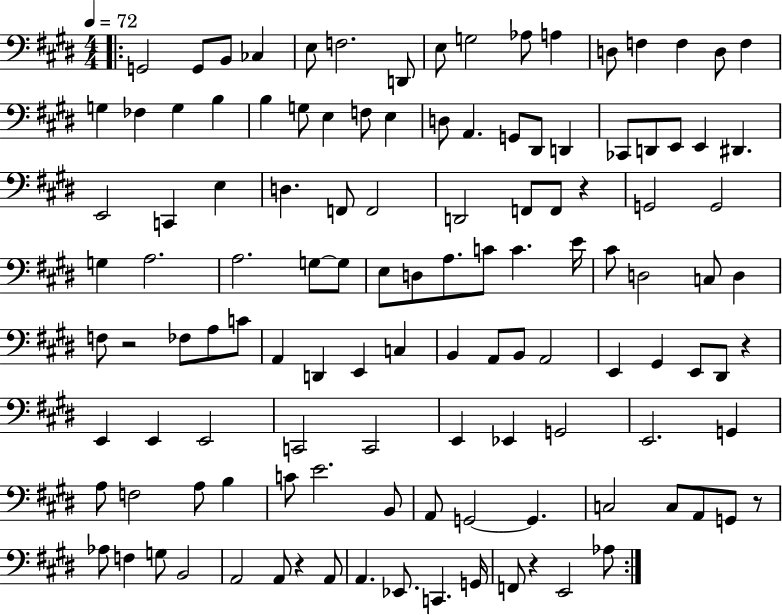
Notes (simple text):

G2/h G2/e B2/e Cb3/q E3/e F3/h. D2/e E3/e G3/h Ab3/e A3/q D3/e F3/q F3/q D3/e F3/q G3/q Fb3/q G3/q B3/q B3/q G3/e E3/q F3/e E3/q D3/e A2/q. G2/e D#2/e D2/q Cb2/e D2/e E2/e E2/q D#2/q. E2/h C2/q E3/q D3/q. F2/e F2/h D2/h F2/e F2/e R/q G2/h G2/h G3/q A3/h. A3/h. G3/e G3/e E3/e D3/e A3/e. C4/e C4/q. E4/s C#4/e D3/h C3/e D3/q F3/e R/h Fb3/e A3/e C4/e A2/q D2/q E2/q C3/q B2/q A2/e B2/e A2/h E2/q G#2/q E2/e D#2/e R/q E2/q E2/q E2/h C2/h C2/h E2/q Eb2/q G2/h E2/h. G2/q A3/e F3/h A3/e B3/q C4/e E4/h. B2/e A2/e G2/h G2/q. C3/h C3/e A2/e G2/e R/e Ab3/e F3/q G3/e B2/h A2/h A2/e R/q A2/e A2/q. Eb2/e. C2/q. G2/s F2/e R/q E2/h Ab3/e